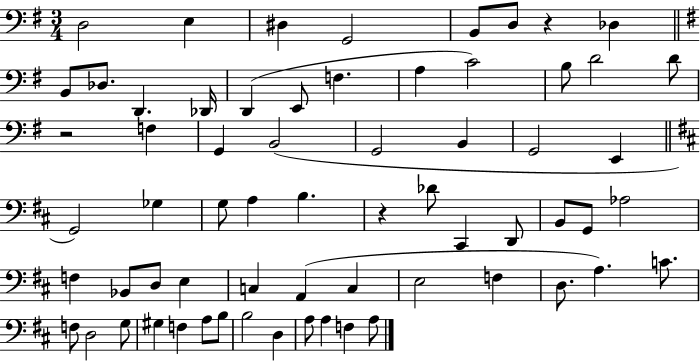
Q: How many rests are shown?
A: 3